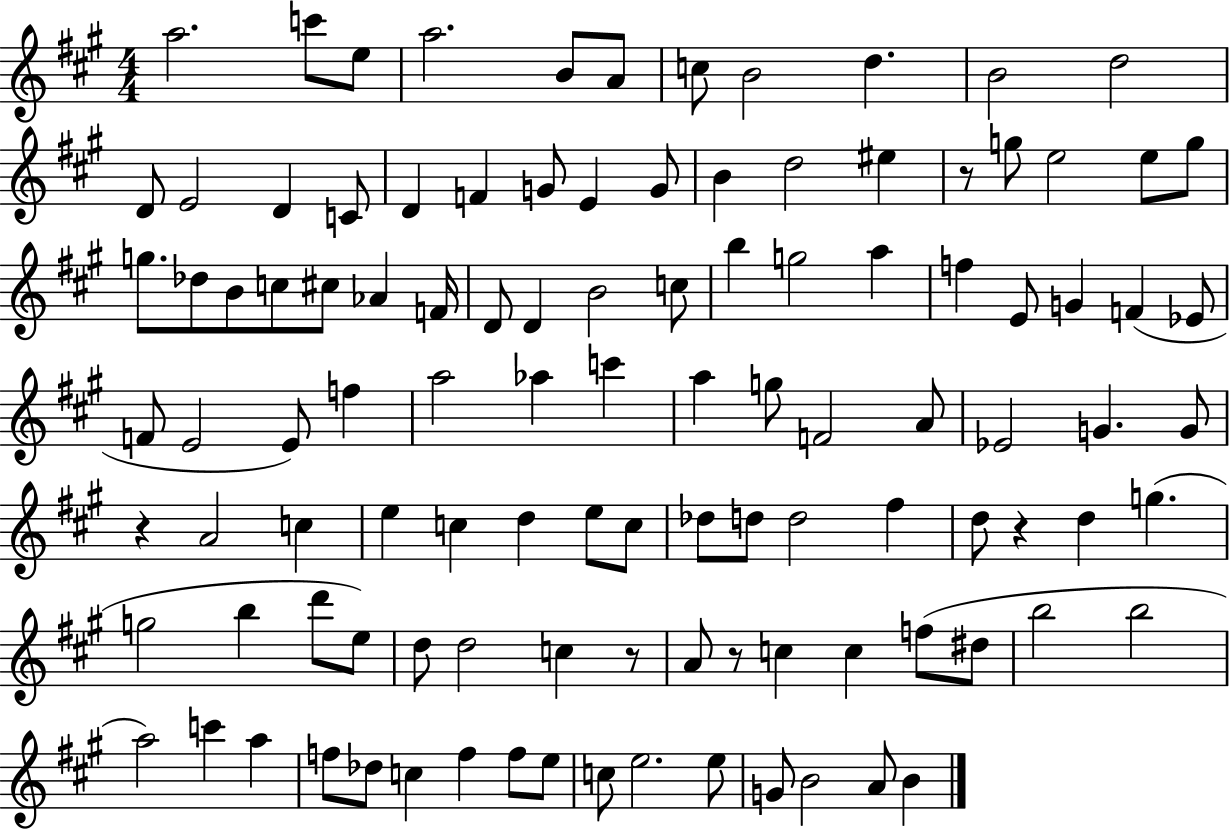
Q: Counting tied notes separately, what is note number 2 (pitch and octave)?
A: C6